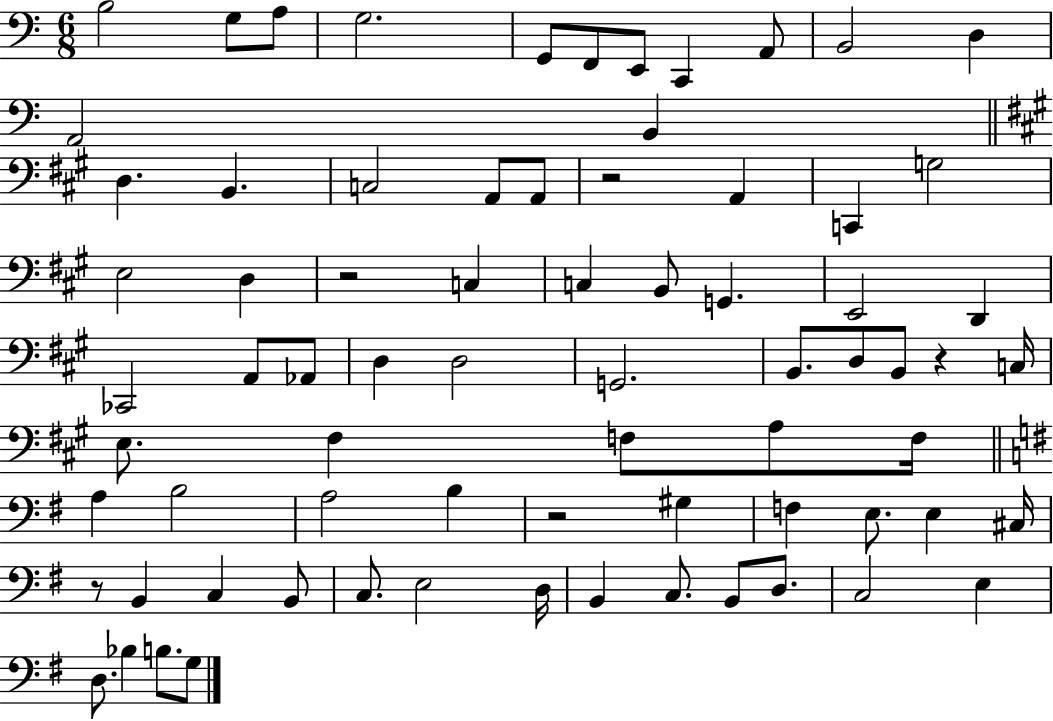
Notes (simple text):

B3/h G3/e A3/e G3/h. G2/e F2/e E2/e C2/q A2/e B2/h D3/q A2/h B2/q D3/q. B2/q. C3/h A2/e A2/e R/h A2/q C2/q G3/h E3/h D3/q R/h C3/q C3/q B2/e G2/q. E2/h D2/q Cb2/h A2/e Ab2/e D3/q D3/h G2/h. B2/e. D3/e B2/e R/q C3/s E3/e. F#3/q F3/e A3/e F3/s A3/q B3/h A3/h B3/q R/h G#3/q F3/q E3/e. E3/q C#3/s R/e B2/q C3/q B2/e C3/e. E3/h D3/s B2/q C3/e. B2/e D3/e. C3/h E3/q D3/e. Bb3/q B3/e. G3/e